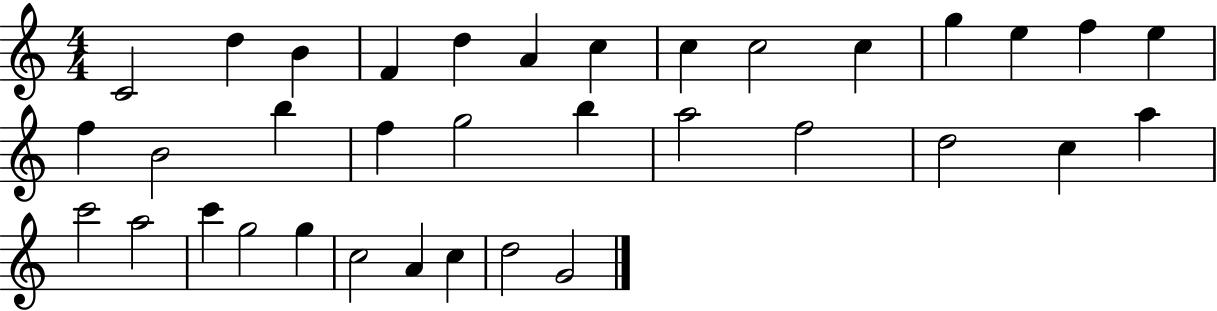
C4/h D5/q B4/q F4/q D5/q A4/q C5/q C5/q C5/h C5/q G5/q E5/q F5/q E5/q F5/q B4/h B5/q F5/q G5/h B5/q A5/h F5/h D5/h C5/q A5/q C6/h A5/h C6/q G5/h G5/q C5/h A4/q C5/q D5/h G4/h